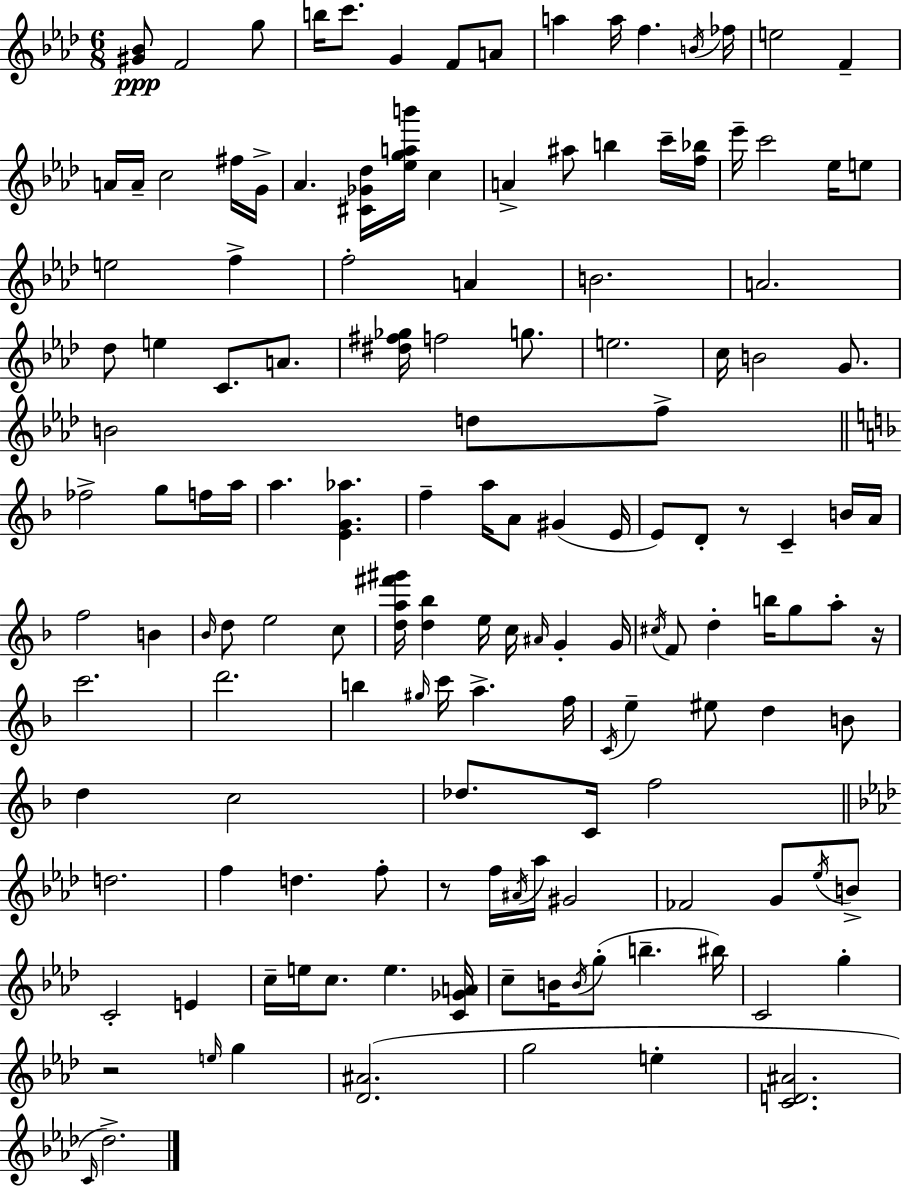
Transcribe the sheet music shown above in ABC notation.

X:1
T:
M:6/8
L:1/8
K:Ab
!ppp![^GB] F4 =g | =b/2 c'3/2 G2 F =A | =a2 =a/2 f3 {/=B/2} _f/2 | =e4 !tenuto!F2 |
=A/2 !tenuto!=A/2 c4 ^f/2 !accent!G/2 | A3 [^C_Gd]/2 [e=g=a=b']/2 =c2 | !accent!=A2 ^a =b2 !tenuto!c'/2 [f_b]/2 | !tenuto!e'/2 c'4 e/2 =e |
=e4 !accent!f2 | .f4 =A2 | =B6 | =A6 |
d =e2 C3/2 =A3/2 | [^d^f_g]/2 =f4 =g3/2 | =e6 | c/2 =B4 G3/2 |
=B4 =d !accent!f ||
K:F
!accent!_f4 g =f/2 a/2 | a3 [EG_a]3 | !tenuto!f2 a/2 A (^G2 E/2 | E) .D z !tenuto!C2 =B/2 A/2 |
f4 =B2 | {B/2} d e4 c | [da^f'^g']/2 [db]2 e/2 c/2 {^A/2} .=G2 =G/2 | {/^c/2} F .d2 =b/2 g .a z/2 |
c'6 | d'6 | =b2 {^g/2} c'/2 !accent!a3 f/2 | {/C/2} !tenuto!e2 ^e d2 =B |
d2 c4 | _d3/2 C/2 f4 ||
K:Ab
=d6 | f2 =d3 .f | z f/2 {/^A/2} _a/2 ^G4 | _F4 G {/e/2} !accent!=B |
.C4 =E2 | !tenuto!c/2 =e/2 c3/2 =e3 [C_G=A]/2 | !tenuto!c =B/2 {/=B/2} (.g !tenuto!=b3 ^b/2) | C4 .g2 |
z4 {=e/2} g2 | ([D^A]6 | g4 .=e2 | [C=D^A]6 |
{C/2} !accent!d6) |]